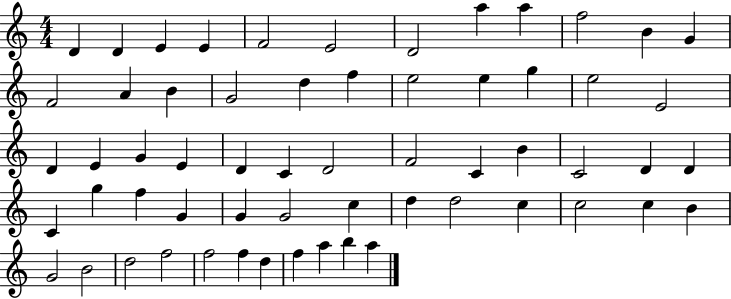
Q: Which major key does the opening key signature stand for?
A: C major